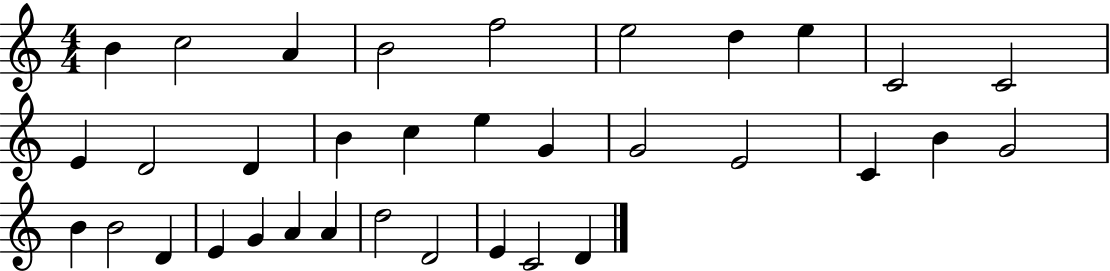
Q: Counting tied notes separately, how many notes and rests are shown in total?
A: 34